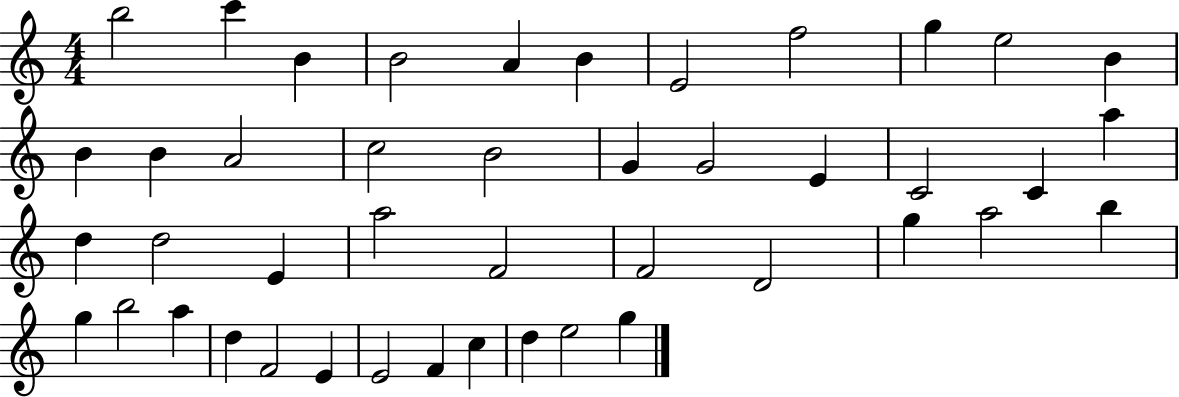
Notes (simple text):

B5/h C6/q B4/q B4/h A4/q B4/q E4/h F5/h G5/q E5/h B4/q B4/q B4/q A4/h C5/h B4/h G4/q G4/h E4/q C4/h C4/q A5/q D5/q D5/h E4/q A5/h F4/h F4/h D4/h G5/q A5/h B5/q G5/q B5/h A5/q D5/q F4/h E4/q E4/h F4/q C5/q D5/q E5/h G5/q